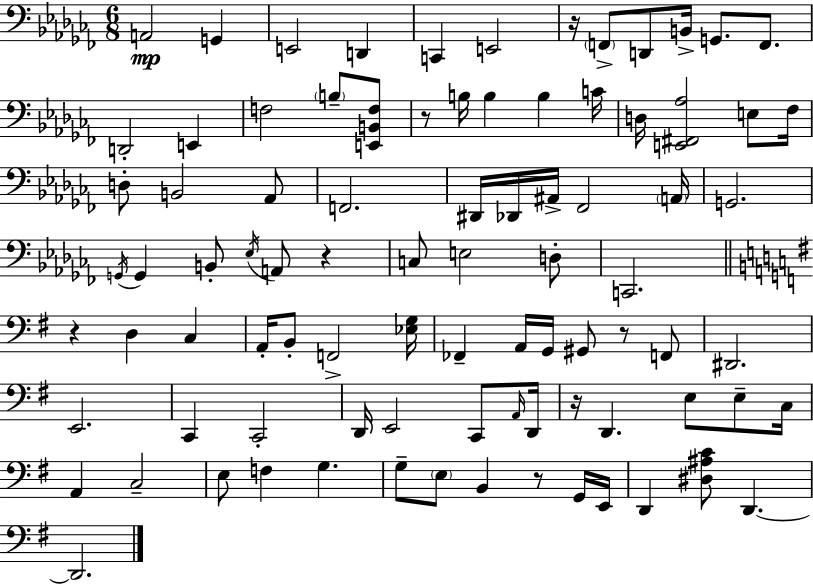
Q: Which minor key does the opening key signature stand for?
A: Ab minor